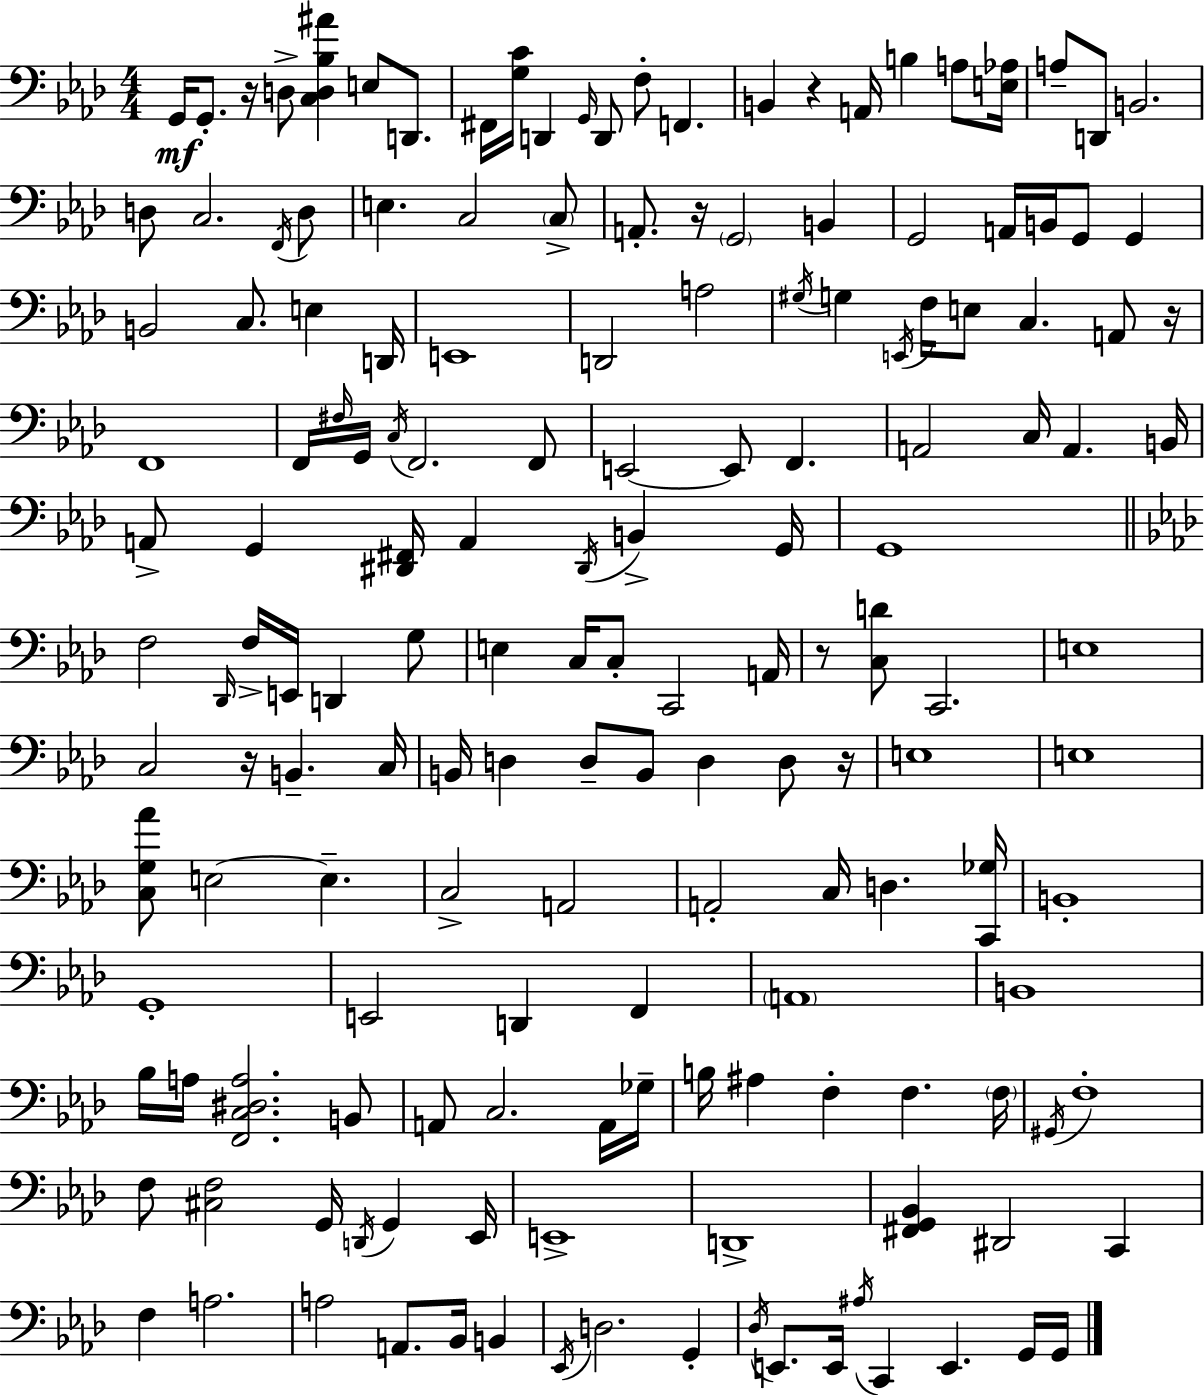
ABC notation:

X:1
T:
M:4/4
L:1/8
K:Ab clef=bass
!mf!G,,/2 .G,,3/2 z/2 !accent!=D, [C,=D,B,^A]2 =E, =D,,3/2 | ^F,,/2 [G,C]/2 =D,,2 {G,,/2} =D,, .=F, =F,,3 | =B,,2 z2 =A,,/2 =B,2 =A, [=E,_A,]/2 | !tenuto!=A, =D,, =B,,6 |
=D, C,6 {/F,,/2} =D, | =E,3 C,4 !accent!C, | .=A,,3/2 z/2 G,,4 =B,,2 | G,,4 =A,,/2 =B,,/2 G,, G,,2 |
=B,,4 C,3/2 =E,2 =D,,/2 | =E,,8 | =D,,4 =A,4 | {/^G,/2} =G,2 {/=E,,/2} F,/2 =E, C,3 =A,, z/2 |
F,,8 | F,,/2 {^F,/2} G,,/2 {/C,/2} =F,,6 =F,, | =E,,4- =E,, F,,3 | =A,,4 C,/2 =A,,3 =B,,/2 |
!accent!=A,, G,,2 [^D,,^F,,]/2 =A,,2 {/^D,,/2} !accent!=B,,2 G,,/2 | G,,8 ||
K:Ab clef=bass
F,4 {D,,/2} !accent!F,/2 =E,,/2 =D,,2 G, | =E,2 C,/2 .C, C,,4 =A,,/2 | z [C,=D] C,,6 | =E,8 |
C,4 z/2 !tenuto!=B,,3 C,/2 | =B,,/2 =D,2 !tenuto!=D, =B,, =D,2 =D, z/2 | =E,8 | =E,8 |
[C,G,A] =E,4- !tenuto!=E,3 | !accent!C,4 =A,,4 | .=A,,4 C,/2 =D,3 [C,,_G,]/2 | .=B,,8 |
.G,,8 | =E,,4 =D,,2 F,,2 | =A,,8 | =B,,8 |
B,/2 =A,/2 [F,,C,^D,=A,]6 =B,, | =A,, C,6 =A,,/2 !tenuto!_G,/2 | =B,/2 ^A,2 .F,2 F,3 F,/2 | {/^G,,/2} .F,8 |
F, [^C,F,]4 G,,/2 {/=D,,/2} G,,2 E,,/2 | !accent!=E,,8 | !accent!=D,,8 | [^F,,G,,B,,]2 ^D,,4 C,,2 |
F,2 =A,6 | =A,4 =A,,3/2 B,,/2 =B,,2 | {/E,,/2} =D,6 .G,,2 | {/D,/2} =E,,3/2 =E,,/2 {/^A,/2} C,,2 =E,,3 G,,/2 G,,/2 |]